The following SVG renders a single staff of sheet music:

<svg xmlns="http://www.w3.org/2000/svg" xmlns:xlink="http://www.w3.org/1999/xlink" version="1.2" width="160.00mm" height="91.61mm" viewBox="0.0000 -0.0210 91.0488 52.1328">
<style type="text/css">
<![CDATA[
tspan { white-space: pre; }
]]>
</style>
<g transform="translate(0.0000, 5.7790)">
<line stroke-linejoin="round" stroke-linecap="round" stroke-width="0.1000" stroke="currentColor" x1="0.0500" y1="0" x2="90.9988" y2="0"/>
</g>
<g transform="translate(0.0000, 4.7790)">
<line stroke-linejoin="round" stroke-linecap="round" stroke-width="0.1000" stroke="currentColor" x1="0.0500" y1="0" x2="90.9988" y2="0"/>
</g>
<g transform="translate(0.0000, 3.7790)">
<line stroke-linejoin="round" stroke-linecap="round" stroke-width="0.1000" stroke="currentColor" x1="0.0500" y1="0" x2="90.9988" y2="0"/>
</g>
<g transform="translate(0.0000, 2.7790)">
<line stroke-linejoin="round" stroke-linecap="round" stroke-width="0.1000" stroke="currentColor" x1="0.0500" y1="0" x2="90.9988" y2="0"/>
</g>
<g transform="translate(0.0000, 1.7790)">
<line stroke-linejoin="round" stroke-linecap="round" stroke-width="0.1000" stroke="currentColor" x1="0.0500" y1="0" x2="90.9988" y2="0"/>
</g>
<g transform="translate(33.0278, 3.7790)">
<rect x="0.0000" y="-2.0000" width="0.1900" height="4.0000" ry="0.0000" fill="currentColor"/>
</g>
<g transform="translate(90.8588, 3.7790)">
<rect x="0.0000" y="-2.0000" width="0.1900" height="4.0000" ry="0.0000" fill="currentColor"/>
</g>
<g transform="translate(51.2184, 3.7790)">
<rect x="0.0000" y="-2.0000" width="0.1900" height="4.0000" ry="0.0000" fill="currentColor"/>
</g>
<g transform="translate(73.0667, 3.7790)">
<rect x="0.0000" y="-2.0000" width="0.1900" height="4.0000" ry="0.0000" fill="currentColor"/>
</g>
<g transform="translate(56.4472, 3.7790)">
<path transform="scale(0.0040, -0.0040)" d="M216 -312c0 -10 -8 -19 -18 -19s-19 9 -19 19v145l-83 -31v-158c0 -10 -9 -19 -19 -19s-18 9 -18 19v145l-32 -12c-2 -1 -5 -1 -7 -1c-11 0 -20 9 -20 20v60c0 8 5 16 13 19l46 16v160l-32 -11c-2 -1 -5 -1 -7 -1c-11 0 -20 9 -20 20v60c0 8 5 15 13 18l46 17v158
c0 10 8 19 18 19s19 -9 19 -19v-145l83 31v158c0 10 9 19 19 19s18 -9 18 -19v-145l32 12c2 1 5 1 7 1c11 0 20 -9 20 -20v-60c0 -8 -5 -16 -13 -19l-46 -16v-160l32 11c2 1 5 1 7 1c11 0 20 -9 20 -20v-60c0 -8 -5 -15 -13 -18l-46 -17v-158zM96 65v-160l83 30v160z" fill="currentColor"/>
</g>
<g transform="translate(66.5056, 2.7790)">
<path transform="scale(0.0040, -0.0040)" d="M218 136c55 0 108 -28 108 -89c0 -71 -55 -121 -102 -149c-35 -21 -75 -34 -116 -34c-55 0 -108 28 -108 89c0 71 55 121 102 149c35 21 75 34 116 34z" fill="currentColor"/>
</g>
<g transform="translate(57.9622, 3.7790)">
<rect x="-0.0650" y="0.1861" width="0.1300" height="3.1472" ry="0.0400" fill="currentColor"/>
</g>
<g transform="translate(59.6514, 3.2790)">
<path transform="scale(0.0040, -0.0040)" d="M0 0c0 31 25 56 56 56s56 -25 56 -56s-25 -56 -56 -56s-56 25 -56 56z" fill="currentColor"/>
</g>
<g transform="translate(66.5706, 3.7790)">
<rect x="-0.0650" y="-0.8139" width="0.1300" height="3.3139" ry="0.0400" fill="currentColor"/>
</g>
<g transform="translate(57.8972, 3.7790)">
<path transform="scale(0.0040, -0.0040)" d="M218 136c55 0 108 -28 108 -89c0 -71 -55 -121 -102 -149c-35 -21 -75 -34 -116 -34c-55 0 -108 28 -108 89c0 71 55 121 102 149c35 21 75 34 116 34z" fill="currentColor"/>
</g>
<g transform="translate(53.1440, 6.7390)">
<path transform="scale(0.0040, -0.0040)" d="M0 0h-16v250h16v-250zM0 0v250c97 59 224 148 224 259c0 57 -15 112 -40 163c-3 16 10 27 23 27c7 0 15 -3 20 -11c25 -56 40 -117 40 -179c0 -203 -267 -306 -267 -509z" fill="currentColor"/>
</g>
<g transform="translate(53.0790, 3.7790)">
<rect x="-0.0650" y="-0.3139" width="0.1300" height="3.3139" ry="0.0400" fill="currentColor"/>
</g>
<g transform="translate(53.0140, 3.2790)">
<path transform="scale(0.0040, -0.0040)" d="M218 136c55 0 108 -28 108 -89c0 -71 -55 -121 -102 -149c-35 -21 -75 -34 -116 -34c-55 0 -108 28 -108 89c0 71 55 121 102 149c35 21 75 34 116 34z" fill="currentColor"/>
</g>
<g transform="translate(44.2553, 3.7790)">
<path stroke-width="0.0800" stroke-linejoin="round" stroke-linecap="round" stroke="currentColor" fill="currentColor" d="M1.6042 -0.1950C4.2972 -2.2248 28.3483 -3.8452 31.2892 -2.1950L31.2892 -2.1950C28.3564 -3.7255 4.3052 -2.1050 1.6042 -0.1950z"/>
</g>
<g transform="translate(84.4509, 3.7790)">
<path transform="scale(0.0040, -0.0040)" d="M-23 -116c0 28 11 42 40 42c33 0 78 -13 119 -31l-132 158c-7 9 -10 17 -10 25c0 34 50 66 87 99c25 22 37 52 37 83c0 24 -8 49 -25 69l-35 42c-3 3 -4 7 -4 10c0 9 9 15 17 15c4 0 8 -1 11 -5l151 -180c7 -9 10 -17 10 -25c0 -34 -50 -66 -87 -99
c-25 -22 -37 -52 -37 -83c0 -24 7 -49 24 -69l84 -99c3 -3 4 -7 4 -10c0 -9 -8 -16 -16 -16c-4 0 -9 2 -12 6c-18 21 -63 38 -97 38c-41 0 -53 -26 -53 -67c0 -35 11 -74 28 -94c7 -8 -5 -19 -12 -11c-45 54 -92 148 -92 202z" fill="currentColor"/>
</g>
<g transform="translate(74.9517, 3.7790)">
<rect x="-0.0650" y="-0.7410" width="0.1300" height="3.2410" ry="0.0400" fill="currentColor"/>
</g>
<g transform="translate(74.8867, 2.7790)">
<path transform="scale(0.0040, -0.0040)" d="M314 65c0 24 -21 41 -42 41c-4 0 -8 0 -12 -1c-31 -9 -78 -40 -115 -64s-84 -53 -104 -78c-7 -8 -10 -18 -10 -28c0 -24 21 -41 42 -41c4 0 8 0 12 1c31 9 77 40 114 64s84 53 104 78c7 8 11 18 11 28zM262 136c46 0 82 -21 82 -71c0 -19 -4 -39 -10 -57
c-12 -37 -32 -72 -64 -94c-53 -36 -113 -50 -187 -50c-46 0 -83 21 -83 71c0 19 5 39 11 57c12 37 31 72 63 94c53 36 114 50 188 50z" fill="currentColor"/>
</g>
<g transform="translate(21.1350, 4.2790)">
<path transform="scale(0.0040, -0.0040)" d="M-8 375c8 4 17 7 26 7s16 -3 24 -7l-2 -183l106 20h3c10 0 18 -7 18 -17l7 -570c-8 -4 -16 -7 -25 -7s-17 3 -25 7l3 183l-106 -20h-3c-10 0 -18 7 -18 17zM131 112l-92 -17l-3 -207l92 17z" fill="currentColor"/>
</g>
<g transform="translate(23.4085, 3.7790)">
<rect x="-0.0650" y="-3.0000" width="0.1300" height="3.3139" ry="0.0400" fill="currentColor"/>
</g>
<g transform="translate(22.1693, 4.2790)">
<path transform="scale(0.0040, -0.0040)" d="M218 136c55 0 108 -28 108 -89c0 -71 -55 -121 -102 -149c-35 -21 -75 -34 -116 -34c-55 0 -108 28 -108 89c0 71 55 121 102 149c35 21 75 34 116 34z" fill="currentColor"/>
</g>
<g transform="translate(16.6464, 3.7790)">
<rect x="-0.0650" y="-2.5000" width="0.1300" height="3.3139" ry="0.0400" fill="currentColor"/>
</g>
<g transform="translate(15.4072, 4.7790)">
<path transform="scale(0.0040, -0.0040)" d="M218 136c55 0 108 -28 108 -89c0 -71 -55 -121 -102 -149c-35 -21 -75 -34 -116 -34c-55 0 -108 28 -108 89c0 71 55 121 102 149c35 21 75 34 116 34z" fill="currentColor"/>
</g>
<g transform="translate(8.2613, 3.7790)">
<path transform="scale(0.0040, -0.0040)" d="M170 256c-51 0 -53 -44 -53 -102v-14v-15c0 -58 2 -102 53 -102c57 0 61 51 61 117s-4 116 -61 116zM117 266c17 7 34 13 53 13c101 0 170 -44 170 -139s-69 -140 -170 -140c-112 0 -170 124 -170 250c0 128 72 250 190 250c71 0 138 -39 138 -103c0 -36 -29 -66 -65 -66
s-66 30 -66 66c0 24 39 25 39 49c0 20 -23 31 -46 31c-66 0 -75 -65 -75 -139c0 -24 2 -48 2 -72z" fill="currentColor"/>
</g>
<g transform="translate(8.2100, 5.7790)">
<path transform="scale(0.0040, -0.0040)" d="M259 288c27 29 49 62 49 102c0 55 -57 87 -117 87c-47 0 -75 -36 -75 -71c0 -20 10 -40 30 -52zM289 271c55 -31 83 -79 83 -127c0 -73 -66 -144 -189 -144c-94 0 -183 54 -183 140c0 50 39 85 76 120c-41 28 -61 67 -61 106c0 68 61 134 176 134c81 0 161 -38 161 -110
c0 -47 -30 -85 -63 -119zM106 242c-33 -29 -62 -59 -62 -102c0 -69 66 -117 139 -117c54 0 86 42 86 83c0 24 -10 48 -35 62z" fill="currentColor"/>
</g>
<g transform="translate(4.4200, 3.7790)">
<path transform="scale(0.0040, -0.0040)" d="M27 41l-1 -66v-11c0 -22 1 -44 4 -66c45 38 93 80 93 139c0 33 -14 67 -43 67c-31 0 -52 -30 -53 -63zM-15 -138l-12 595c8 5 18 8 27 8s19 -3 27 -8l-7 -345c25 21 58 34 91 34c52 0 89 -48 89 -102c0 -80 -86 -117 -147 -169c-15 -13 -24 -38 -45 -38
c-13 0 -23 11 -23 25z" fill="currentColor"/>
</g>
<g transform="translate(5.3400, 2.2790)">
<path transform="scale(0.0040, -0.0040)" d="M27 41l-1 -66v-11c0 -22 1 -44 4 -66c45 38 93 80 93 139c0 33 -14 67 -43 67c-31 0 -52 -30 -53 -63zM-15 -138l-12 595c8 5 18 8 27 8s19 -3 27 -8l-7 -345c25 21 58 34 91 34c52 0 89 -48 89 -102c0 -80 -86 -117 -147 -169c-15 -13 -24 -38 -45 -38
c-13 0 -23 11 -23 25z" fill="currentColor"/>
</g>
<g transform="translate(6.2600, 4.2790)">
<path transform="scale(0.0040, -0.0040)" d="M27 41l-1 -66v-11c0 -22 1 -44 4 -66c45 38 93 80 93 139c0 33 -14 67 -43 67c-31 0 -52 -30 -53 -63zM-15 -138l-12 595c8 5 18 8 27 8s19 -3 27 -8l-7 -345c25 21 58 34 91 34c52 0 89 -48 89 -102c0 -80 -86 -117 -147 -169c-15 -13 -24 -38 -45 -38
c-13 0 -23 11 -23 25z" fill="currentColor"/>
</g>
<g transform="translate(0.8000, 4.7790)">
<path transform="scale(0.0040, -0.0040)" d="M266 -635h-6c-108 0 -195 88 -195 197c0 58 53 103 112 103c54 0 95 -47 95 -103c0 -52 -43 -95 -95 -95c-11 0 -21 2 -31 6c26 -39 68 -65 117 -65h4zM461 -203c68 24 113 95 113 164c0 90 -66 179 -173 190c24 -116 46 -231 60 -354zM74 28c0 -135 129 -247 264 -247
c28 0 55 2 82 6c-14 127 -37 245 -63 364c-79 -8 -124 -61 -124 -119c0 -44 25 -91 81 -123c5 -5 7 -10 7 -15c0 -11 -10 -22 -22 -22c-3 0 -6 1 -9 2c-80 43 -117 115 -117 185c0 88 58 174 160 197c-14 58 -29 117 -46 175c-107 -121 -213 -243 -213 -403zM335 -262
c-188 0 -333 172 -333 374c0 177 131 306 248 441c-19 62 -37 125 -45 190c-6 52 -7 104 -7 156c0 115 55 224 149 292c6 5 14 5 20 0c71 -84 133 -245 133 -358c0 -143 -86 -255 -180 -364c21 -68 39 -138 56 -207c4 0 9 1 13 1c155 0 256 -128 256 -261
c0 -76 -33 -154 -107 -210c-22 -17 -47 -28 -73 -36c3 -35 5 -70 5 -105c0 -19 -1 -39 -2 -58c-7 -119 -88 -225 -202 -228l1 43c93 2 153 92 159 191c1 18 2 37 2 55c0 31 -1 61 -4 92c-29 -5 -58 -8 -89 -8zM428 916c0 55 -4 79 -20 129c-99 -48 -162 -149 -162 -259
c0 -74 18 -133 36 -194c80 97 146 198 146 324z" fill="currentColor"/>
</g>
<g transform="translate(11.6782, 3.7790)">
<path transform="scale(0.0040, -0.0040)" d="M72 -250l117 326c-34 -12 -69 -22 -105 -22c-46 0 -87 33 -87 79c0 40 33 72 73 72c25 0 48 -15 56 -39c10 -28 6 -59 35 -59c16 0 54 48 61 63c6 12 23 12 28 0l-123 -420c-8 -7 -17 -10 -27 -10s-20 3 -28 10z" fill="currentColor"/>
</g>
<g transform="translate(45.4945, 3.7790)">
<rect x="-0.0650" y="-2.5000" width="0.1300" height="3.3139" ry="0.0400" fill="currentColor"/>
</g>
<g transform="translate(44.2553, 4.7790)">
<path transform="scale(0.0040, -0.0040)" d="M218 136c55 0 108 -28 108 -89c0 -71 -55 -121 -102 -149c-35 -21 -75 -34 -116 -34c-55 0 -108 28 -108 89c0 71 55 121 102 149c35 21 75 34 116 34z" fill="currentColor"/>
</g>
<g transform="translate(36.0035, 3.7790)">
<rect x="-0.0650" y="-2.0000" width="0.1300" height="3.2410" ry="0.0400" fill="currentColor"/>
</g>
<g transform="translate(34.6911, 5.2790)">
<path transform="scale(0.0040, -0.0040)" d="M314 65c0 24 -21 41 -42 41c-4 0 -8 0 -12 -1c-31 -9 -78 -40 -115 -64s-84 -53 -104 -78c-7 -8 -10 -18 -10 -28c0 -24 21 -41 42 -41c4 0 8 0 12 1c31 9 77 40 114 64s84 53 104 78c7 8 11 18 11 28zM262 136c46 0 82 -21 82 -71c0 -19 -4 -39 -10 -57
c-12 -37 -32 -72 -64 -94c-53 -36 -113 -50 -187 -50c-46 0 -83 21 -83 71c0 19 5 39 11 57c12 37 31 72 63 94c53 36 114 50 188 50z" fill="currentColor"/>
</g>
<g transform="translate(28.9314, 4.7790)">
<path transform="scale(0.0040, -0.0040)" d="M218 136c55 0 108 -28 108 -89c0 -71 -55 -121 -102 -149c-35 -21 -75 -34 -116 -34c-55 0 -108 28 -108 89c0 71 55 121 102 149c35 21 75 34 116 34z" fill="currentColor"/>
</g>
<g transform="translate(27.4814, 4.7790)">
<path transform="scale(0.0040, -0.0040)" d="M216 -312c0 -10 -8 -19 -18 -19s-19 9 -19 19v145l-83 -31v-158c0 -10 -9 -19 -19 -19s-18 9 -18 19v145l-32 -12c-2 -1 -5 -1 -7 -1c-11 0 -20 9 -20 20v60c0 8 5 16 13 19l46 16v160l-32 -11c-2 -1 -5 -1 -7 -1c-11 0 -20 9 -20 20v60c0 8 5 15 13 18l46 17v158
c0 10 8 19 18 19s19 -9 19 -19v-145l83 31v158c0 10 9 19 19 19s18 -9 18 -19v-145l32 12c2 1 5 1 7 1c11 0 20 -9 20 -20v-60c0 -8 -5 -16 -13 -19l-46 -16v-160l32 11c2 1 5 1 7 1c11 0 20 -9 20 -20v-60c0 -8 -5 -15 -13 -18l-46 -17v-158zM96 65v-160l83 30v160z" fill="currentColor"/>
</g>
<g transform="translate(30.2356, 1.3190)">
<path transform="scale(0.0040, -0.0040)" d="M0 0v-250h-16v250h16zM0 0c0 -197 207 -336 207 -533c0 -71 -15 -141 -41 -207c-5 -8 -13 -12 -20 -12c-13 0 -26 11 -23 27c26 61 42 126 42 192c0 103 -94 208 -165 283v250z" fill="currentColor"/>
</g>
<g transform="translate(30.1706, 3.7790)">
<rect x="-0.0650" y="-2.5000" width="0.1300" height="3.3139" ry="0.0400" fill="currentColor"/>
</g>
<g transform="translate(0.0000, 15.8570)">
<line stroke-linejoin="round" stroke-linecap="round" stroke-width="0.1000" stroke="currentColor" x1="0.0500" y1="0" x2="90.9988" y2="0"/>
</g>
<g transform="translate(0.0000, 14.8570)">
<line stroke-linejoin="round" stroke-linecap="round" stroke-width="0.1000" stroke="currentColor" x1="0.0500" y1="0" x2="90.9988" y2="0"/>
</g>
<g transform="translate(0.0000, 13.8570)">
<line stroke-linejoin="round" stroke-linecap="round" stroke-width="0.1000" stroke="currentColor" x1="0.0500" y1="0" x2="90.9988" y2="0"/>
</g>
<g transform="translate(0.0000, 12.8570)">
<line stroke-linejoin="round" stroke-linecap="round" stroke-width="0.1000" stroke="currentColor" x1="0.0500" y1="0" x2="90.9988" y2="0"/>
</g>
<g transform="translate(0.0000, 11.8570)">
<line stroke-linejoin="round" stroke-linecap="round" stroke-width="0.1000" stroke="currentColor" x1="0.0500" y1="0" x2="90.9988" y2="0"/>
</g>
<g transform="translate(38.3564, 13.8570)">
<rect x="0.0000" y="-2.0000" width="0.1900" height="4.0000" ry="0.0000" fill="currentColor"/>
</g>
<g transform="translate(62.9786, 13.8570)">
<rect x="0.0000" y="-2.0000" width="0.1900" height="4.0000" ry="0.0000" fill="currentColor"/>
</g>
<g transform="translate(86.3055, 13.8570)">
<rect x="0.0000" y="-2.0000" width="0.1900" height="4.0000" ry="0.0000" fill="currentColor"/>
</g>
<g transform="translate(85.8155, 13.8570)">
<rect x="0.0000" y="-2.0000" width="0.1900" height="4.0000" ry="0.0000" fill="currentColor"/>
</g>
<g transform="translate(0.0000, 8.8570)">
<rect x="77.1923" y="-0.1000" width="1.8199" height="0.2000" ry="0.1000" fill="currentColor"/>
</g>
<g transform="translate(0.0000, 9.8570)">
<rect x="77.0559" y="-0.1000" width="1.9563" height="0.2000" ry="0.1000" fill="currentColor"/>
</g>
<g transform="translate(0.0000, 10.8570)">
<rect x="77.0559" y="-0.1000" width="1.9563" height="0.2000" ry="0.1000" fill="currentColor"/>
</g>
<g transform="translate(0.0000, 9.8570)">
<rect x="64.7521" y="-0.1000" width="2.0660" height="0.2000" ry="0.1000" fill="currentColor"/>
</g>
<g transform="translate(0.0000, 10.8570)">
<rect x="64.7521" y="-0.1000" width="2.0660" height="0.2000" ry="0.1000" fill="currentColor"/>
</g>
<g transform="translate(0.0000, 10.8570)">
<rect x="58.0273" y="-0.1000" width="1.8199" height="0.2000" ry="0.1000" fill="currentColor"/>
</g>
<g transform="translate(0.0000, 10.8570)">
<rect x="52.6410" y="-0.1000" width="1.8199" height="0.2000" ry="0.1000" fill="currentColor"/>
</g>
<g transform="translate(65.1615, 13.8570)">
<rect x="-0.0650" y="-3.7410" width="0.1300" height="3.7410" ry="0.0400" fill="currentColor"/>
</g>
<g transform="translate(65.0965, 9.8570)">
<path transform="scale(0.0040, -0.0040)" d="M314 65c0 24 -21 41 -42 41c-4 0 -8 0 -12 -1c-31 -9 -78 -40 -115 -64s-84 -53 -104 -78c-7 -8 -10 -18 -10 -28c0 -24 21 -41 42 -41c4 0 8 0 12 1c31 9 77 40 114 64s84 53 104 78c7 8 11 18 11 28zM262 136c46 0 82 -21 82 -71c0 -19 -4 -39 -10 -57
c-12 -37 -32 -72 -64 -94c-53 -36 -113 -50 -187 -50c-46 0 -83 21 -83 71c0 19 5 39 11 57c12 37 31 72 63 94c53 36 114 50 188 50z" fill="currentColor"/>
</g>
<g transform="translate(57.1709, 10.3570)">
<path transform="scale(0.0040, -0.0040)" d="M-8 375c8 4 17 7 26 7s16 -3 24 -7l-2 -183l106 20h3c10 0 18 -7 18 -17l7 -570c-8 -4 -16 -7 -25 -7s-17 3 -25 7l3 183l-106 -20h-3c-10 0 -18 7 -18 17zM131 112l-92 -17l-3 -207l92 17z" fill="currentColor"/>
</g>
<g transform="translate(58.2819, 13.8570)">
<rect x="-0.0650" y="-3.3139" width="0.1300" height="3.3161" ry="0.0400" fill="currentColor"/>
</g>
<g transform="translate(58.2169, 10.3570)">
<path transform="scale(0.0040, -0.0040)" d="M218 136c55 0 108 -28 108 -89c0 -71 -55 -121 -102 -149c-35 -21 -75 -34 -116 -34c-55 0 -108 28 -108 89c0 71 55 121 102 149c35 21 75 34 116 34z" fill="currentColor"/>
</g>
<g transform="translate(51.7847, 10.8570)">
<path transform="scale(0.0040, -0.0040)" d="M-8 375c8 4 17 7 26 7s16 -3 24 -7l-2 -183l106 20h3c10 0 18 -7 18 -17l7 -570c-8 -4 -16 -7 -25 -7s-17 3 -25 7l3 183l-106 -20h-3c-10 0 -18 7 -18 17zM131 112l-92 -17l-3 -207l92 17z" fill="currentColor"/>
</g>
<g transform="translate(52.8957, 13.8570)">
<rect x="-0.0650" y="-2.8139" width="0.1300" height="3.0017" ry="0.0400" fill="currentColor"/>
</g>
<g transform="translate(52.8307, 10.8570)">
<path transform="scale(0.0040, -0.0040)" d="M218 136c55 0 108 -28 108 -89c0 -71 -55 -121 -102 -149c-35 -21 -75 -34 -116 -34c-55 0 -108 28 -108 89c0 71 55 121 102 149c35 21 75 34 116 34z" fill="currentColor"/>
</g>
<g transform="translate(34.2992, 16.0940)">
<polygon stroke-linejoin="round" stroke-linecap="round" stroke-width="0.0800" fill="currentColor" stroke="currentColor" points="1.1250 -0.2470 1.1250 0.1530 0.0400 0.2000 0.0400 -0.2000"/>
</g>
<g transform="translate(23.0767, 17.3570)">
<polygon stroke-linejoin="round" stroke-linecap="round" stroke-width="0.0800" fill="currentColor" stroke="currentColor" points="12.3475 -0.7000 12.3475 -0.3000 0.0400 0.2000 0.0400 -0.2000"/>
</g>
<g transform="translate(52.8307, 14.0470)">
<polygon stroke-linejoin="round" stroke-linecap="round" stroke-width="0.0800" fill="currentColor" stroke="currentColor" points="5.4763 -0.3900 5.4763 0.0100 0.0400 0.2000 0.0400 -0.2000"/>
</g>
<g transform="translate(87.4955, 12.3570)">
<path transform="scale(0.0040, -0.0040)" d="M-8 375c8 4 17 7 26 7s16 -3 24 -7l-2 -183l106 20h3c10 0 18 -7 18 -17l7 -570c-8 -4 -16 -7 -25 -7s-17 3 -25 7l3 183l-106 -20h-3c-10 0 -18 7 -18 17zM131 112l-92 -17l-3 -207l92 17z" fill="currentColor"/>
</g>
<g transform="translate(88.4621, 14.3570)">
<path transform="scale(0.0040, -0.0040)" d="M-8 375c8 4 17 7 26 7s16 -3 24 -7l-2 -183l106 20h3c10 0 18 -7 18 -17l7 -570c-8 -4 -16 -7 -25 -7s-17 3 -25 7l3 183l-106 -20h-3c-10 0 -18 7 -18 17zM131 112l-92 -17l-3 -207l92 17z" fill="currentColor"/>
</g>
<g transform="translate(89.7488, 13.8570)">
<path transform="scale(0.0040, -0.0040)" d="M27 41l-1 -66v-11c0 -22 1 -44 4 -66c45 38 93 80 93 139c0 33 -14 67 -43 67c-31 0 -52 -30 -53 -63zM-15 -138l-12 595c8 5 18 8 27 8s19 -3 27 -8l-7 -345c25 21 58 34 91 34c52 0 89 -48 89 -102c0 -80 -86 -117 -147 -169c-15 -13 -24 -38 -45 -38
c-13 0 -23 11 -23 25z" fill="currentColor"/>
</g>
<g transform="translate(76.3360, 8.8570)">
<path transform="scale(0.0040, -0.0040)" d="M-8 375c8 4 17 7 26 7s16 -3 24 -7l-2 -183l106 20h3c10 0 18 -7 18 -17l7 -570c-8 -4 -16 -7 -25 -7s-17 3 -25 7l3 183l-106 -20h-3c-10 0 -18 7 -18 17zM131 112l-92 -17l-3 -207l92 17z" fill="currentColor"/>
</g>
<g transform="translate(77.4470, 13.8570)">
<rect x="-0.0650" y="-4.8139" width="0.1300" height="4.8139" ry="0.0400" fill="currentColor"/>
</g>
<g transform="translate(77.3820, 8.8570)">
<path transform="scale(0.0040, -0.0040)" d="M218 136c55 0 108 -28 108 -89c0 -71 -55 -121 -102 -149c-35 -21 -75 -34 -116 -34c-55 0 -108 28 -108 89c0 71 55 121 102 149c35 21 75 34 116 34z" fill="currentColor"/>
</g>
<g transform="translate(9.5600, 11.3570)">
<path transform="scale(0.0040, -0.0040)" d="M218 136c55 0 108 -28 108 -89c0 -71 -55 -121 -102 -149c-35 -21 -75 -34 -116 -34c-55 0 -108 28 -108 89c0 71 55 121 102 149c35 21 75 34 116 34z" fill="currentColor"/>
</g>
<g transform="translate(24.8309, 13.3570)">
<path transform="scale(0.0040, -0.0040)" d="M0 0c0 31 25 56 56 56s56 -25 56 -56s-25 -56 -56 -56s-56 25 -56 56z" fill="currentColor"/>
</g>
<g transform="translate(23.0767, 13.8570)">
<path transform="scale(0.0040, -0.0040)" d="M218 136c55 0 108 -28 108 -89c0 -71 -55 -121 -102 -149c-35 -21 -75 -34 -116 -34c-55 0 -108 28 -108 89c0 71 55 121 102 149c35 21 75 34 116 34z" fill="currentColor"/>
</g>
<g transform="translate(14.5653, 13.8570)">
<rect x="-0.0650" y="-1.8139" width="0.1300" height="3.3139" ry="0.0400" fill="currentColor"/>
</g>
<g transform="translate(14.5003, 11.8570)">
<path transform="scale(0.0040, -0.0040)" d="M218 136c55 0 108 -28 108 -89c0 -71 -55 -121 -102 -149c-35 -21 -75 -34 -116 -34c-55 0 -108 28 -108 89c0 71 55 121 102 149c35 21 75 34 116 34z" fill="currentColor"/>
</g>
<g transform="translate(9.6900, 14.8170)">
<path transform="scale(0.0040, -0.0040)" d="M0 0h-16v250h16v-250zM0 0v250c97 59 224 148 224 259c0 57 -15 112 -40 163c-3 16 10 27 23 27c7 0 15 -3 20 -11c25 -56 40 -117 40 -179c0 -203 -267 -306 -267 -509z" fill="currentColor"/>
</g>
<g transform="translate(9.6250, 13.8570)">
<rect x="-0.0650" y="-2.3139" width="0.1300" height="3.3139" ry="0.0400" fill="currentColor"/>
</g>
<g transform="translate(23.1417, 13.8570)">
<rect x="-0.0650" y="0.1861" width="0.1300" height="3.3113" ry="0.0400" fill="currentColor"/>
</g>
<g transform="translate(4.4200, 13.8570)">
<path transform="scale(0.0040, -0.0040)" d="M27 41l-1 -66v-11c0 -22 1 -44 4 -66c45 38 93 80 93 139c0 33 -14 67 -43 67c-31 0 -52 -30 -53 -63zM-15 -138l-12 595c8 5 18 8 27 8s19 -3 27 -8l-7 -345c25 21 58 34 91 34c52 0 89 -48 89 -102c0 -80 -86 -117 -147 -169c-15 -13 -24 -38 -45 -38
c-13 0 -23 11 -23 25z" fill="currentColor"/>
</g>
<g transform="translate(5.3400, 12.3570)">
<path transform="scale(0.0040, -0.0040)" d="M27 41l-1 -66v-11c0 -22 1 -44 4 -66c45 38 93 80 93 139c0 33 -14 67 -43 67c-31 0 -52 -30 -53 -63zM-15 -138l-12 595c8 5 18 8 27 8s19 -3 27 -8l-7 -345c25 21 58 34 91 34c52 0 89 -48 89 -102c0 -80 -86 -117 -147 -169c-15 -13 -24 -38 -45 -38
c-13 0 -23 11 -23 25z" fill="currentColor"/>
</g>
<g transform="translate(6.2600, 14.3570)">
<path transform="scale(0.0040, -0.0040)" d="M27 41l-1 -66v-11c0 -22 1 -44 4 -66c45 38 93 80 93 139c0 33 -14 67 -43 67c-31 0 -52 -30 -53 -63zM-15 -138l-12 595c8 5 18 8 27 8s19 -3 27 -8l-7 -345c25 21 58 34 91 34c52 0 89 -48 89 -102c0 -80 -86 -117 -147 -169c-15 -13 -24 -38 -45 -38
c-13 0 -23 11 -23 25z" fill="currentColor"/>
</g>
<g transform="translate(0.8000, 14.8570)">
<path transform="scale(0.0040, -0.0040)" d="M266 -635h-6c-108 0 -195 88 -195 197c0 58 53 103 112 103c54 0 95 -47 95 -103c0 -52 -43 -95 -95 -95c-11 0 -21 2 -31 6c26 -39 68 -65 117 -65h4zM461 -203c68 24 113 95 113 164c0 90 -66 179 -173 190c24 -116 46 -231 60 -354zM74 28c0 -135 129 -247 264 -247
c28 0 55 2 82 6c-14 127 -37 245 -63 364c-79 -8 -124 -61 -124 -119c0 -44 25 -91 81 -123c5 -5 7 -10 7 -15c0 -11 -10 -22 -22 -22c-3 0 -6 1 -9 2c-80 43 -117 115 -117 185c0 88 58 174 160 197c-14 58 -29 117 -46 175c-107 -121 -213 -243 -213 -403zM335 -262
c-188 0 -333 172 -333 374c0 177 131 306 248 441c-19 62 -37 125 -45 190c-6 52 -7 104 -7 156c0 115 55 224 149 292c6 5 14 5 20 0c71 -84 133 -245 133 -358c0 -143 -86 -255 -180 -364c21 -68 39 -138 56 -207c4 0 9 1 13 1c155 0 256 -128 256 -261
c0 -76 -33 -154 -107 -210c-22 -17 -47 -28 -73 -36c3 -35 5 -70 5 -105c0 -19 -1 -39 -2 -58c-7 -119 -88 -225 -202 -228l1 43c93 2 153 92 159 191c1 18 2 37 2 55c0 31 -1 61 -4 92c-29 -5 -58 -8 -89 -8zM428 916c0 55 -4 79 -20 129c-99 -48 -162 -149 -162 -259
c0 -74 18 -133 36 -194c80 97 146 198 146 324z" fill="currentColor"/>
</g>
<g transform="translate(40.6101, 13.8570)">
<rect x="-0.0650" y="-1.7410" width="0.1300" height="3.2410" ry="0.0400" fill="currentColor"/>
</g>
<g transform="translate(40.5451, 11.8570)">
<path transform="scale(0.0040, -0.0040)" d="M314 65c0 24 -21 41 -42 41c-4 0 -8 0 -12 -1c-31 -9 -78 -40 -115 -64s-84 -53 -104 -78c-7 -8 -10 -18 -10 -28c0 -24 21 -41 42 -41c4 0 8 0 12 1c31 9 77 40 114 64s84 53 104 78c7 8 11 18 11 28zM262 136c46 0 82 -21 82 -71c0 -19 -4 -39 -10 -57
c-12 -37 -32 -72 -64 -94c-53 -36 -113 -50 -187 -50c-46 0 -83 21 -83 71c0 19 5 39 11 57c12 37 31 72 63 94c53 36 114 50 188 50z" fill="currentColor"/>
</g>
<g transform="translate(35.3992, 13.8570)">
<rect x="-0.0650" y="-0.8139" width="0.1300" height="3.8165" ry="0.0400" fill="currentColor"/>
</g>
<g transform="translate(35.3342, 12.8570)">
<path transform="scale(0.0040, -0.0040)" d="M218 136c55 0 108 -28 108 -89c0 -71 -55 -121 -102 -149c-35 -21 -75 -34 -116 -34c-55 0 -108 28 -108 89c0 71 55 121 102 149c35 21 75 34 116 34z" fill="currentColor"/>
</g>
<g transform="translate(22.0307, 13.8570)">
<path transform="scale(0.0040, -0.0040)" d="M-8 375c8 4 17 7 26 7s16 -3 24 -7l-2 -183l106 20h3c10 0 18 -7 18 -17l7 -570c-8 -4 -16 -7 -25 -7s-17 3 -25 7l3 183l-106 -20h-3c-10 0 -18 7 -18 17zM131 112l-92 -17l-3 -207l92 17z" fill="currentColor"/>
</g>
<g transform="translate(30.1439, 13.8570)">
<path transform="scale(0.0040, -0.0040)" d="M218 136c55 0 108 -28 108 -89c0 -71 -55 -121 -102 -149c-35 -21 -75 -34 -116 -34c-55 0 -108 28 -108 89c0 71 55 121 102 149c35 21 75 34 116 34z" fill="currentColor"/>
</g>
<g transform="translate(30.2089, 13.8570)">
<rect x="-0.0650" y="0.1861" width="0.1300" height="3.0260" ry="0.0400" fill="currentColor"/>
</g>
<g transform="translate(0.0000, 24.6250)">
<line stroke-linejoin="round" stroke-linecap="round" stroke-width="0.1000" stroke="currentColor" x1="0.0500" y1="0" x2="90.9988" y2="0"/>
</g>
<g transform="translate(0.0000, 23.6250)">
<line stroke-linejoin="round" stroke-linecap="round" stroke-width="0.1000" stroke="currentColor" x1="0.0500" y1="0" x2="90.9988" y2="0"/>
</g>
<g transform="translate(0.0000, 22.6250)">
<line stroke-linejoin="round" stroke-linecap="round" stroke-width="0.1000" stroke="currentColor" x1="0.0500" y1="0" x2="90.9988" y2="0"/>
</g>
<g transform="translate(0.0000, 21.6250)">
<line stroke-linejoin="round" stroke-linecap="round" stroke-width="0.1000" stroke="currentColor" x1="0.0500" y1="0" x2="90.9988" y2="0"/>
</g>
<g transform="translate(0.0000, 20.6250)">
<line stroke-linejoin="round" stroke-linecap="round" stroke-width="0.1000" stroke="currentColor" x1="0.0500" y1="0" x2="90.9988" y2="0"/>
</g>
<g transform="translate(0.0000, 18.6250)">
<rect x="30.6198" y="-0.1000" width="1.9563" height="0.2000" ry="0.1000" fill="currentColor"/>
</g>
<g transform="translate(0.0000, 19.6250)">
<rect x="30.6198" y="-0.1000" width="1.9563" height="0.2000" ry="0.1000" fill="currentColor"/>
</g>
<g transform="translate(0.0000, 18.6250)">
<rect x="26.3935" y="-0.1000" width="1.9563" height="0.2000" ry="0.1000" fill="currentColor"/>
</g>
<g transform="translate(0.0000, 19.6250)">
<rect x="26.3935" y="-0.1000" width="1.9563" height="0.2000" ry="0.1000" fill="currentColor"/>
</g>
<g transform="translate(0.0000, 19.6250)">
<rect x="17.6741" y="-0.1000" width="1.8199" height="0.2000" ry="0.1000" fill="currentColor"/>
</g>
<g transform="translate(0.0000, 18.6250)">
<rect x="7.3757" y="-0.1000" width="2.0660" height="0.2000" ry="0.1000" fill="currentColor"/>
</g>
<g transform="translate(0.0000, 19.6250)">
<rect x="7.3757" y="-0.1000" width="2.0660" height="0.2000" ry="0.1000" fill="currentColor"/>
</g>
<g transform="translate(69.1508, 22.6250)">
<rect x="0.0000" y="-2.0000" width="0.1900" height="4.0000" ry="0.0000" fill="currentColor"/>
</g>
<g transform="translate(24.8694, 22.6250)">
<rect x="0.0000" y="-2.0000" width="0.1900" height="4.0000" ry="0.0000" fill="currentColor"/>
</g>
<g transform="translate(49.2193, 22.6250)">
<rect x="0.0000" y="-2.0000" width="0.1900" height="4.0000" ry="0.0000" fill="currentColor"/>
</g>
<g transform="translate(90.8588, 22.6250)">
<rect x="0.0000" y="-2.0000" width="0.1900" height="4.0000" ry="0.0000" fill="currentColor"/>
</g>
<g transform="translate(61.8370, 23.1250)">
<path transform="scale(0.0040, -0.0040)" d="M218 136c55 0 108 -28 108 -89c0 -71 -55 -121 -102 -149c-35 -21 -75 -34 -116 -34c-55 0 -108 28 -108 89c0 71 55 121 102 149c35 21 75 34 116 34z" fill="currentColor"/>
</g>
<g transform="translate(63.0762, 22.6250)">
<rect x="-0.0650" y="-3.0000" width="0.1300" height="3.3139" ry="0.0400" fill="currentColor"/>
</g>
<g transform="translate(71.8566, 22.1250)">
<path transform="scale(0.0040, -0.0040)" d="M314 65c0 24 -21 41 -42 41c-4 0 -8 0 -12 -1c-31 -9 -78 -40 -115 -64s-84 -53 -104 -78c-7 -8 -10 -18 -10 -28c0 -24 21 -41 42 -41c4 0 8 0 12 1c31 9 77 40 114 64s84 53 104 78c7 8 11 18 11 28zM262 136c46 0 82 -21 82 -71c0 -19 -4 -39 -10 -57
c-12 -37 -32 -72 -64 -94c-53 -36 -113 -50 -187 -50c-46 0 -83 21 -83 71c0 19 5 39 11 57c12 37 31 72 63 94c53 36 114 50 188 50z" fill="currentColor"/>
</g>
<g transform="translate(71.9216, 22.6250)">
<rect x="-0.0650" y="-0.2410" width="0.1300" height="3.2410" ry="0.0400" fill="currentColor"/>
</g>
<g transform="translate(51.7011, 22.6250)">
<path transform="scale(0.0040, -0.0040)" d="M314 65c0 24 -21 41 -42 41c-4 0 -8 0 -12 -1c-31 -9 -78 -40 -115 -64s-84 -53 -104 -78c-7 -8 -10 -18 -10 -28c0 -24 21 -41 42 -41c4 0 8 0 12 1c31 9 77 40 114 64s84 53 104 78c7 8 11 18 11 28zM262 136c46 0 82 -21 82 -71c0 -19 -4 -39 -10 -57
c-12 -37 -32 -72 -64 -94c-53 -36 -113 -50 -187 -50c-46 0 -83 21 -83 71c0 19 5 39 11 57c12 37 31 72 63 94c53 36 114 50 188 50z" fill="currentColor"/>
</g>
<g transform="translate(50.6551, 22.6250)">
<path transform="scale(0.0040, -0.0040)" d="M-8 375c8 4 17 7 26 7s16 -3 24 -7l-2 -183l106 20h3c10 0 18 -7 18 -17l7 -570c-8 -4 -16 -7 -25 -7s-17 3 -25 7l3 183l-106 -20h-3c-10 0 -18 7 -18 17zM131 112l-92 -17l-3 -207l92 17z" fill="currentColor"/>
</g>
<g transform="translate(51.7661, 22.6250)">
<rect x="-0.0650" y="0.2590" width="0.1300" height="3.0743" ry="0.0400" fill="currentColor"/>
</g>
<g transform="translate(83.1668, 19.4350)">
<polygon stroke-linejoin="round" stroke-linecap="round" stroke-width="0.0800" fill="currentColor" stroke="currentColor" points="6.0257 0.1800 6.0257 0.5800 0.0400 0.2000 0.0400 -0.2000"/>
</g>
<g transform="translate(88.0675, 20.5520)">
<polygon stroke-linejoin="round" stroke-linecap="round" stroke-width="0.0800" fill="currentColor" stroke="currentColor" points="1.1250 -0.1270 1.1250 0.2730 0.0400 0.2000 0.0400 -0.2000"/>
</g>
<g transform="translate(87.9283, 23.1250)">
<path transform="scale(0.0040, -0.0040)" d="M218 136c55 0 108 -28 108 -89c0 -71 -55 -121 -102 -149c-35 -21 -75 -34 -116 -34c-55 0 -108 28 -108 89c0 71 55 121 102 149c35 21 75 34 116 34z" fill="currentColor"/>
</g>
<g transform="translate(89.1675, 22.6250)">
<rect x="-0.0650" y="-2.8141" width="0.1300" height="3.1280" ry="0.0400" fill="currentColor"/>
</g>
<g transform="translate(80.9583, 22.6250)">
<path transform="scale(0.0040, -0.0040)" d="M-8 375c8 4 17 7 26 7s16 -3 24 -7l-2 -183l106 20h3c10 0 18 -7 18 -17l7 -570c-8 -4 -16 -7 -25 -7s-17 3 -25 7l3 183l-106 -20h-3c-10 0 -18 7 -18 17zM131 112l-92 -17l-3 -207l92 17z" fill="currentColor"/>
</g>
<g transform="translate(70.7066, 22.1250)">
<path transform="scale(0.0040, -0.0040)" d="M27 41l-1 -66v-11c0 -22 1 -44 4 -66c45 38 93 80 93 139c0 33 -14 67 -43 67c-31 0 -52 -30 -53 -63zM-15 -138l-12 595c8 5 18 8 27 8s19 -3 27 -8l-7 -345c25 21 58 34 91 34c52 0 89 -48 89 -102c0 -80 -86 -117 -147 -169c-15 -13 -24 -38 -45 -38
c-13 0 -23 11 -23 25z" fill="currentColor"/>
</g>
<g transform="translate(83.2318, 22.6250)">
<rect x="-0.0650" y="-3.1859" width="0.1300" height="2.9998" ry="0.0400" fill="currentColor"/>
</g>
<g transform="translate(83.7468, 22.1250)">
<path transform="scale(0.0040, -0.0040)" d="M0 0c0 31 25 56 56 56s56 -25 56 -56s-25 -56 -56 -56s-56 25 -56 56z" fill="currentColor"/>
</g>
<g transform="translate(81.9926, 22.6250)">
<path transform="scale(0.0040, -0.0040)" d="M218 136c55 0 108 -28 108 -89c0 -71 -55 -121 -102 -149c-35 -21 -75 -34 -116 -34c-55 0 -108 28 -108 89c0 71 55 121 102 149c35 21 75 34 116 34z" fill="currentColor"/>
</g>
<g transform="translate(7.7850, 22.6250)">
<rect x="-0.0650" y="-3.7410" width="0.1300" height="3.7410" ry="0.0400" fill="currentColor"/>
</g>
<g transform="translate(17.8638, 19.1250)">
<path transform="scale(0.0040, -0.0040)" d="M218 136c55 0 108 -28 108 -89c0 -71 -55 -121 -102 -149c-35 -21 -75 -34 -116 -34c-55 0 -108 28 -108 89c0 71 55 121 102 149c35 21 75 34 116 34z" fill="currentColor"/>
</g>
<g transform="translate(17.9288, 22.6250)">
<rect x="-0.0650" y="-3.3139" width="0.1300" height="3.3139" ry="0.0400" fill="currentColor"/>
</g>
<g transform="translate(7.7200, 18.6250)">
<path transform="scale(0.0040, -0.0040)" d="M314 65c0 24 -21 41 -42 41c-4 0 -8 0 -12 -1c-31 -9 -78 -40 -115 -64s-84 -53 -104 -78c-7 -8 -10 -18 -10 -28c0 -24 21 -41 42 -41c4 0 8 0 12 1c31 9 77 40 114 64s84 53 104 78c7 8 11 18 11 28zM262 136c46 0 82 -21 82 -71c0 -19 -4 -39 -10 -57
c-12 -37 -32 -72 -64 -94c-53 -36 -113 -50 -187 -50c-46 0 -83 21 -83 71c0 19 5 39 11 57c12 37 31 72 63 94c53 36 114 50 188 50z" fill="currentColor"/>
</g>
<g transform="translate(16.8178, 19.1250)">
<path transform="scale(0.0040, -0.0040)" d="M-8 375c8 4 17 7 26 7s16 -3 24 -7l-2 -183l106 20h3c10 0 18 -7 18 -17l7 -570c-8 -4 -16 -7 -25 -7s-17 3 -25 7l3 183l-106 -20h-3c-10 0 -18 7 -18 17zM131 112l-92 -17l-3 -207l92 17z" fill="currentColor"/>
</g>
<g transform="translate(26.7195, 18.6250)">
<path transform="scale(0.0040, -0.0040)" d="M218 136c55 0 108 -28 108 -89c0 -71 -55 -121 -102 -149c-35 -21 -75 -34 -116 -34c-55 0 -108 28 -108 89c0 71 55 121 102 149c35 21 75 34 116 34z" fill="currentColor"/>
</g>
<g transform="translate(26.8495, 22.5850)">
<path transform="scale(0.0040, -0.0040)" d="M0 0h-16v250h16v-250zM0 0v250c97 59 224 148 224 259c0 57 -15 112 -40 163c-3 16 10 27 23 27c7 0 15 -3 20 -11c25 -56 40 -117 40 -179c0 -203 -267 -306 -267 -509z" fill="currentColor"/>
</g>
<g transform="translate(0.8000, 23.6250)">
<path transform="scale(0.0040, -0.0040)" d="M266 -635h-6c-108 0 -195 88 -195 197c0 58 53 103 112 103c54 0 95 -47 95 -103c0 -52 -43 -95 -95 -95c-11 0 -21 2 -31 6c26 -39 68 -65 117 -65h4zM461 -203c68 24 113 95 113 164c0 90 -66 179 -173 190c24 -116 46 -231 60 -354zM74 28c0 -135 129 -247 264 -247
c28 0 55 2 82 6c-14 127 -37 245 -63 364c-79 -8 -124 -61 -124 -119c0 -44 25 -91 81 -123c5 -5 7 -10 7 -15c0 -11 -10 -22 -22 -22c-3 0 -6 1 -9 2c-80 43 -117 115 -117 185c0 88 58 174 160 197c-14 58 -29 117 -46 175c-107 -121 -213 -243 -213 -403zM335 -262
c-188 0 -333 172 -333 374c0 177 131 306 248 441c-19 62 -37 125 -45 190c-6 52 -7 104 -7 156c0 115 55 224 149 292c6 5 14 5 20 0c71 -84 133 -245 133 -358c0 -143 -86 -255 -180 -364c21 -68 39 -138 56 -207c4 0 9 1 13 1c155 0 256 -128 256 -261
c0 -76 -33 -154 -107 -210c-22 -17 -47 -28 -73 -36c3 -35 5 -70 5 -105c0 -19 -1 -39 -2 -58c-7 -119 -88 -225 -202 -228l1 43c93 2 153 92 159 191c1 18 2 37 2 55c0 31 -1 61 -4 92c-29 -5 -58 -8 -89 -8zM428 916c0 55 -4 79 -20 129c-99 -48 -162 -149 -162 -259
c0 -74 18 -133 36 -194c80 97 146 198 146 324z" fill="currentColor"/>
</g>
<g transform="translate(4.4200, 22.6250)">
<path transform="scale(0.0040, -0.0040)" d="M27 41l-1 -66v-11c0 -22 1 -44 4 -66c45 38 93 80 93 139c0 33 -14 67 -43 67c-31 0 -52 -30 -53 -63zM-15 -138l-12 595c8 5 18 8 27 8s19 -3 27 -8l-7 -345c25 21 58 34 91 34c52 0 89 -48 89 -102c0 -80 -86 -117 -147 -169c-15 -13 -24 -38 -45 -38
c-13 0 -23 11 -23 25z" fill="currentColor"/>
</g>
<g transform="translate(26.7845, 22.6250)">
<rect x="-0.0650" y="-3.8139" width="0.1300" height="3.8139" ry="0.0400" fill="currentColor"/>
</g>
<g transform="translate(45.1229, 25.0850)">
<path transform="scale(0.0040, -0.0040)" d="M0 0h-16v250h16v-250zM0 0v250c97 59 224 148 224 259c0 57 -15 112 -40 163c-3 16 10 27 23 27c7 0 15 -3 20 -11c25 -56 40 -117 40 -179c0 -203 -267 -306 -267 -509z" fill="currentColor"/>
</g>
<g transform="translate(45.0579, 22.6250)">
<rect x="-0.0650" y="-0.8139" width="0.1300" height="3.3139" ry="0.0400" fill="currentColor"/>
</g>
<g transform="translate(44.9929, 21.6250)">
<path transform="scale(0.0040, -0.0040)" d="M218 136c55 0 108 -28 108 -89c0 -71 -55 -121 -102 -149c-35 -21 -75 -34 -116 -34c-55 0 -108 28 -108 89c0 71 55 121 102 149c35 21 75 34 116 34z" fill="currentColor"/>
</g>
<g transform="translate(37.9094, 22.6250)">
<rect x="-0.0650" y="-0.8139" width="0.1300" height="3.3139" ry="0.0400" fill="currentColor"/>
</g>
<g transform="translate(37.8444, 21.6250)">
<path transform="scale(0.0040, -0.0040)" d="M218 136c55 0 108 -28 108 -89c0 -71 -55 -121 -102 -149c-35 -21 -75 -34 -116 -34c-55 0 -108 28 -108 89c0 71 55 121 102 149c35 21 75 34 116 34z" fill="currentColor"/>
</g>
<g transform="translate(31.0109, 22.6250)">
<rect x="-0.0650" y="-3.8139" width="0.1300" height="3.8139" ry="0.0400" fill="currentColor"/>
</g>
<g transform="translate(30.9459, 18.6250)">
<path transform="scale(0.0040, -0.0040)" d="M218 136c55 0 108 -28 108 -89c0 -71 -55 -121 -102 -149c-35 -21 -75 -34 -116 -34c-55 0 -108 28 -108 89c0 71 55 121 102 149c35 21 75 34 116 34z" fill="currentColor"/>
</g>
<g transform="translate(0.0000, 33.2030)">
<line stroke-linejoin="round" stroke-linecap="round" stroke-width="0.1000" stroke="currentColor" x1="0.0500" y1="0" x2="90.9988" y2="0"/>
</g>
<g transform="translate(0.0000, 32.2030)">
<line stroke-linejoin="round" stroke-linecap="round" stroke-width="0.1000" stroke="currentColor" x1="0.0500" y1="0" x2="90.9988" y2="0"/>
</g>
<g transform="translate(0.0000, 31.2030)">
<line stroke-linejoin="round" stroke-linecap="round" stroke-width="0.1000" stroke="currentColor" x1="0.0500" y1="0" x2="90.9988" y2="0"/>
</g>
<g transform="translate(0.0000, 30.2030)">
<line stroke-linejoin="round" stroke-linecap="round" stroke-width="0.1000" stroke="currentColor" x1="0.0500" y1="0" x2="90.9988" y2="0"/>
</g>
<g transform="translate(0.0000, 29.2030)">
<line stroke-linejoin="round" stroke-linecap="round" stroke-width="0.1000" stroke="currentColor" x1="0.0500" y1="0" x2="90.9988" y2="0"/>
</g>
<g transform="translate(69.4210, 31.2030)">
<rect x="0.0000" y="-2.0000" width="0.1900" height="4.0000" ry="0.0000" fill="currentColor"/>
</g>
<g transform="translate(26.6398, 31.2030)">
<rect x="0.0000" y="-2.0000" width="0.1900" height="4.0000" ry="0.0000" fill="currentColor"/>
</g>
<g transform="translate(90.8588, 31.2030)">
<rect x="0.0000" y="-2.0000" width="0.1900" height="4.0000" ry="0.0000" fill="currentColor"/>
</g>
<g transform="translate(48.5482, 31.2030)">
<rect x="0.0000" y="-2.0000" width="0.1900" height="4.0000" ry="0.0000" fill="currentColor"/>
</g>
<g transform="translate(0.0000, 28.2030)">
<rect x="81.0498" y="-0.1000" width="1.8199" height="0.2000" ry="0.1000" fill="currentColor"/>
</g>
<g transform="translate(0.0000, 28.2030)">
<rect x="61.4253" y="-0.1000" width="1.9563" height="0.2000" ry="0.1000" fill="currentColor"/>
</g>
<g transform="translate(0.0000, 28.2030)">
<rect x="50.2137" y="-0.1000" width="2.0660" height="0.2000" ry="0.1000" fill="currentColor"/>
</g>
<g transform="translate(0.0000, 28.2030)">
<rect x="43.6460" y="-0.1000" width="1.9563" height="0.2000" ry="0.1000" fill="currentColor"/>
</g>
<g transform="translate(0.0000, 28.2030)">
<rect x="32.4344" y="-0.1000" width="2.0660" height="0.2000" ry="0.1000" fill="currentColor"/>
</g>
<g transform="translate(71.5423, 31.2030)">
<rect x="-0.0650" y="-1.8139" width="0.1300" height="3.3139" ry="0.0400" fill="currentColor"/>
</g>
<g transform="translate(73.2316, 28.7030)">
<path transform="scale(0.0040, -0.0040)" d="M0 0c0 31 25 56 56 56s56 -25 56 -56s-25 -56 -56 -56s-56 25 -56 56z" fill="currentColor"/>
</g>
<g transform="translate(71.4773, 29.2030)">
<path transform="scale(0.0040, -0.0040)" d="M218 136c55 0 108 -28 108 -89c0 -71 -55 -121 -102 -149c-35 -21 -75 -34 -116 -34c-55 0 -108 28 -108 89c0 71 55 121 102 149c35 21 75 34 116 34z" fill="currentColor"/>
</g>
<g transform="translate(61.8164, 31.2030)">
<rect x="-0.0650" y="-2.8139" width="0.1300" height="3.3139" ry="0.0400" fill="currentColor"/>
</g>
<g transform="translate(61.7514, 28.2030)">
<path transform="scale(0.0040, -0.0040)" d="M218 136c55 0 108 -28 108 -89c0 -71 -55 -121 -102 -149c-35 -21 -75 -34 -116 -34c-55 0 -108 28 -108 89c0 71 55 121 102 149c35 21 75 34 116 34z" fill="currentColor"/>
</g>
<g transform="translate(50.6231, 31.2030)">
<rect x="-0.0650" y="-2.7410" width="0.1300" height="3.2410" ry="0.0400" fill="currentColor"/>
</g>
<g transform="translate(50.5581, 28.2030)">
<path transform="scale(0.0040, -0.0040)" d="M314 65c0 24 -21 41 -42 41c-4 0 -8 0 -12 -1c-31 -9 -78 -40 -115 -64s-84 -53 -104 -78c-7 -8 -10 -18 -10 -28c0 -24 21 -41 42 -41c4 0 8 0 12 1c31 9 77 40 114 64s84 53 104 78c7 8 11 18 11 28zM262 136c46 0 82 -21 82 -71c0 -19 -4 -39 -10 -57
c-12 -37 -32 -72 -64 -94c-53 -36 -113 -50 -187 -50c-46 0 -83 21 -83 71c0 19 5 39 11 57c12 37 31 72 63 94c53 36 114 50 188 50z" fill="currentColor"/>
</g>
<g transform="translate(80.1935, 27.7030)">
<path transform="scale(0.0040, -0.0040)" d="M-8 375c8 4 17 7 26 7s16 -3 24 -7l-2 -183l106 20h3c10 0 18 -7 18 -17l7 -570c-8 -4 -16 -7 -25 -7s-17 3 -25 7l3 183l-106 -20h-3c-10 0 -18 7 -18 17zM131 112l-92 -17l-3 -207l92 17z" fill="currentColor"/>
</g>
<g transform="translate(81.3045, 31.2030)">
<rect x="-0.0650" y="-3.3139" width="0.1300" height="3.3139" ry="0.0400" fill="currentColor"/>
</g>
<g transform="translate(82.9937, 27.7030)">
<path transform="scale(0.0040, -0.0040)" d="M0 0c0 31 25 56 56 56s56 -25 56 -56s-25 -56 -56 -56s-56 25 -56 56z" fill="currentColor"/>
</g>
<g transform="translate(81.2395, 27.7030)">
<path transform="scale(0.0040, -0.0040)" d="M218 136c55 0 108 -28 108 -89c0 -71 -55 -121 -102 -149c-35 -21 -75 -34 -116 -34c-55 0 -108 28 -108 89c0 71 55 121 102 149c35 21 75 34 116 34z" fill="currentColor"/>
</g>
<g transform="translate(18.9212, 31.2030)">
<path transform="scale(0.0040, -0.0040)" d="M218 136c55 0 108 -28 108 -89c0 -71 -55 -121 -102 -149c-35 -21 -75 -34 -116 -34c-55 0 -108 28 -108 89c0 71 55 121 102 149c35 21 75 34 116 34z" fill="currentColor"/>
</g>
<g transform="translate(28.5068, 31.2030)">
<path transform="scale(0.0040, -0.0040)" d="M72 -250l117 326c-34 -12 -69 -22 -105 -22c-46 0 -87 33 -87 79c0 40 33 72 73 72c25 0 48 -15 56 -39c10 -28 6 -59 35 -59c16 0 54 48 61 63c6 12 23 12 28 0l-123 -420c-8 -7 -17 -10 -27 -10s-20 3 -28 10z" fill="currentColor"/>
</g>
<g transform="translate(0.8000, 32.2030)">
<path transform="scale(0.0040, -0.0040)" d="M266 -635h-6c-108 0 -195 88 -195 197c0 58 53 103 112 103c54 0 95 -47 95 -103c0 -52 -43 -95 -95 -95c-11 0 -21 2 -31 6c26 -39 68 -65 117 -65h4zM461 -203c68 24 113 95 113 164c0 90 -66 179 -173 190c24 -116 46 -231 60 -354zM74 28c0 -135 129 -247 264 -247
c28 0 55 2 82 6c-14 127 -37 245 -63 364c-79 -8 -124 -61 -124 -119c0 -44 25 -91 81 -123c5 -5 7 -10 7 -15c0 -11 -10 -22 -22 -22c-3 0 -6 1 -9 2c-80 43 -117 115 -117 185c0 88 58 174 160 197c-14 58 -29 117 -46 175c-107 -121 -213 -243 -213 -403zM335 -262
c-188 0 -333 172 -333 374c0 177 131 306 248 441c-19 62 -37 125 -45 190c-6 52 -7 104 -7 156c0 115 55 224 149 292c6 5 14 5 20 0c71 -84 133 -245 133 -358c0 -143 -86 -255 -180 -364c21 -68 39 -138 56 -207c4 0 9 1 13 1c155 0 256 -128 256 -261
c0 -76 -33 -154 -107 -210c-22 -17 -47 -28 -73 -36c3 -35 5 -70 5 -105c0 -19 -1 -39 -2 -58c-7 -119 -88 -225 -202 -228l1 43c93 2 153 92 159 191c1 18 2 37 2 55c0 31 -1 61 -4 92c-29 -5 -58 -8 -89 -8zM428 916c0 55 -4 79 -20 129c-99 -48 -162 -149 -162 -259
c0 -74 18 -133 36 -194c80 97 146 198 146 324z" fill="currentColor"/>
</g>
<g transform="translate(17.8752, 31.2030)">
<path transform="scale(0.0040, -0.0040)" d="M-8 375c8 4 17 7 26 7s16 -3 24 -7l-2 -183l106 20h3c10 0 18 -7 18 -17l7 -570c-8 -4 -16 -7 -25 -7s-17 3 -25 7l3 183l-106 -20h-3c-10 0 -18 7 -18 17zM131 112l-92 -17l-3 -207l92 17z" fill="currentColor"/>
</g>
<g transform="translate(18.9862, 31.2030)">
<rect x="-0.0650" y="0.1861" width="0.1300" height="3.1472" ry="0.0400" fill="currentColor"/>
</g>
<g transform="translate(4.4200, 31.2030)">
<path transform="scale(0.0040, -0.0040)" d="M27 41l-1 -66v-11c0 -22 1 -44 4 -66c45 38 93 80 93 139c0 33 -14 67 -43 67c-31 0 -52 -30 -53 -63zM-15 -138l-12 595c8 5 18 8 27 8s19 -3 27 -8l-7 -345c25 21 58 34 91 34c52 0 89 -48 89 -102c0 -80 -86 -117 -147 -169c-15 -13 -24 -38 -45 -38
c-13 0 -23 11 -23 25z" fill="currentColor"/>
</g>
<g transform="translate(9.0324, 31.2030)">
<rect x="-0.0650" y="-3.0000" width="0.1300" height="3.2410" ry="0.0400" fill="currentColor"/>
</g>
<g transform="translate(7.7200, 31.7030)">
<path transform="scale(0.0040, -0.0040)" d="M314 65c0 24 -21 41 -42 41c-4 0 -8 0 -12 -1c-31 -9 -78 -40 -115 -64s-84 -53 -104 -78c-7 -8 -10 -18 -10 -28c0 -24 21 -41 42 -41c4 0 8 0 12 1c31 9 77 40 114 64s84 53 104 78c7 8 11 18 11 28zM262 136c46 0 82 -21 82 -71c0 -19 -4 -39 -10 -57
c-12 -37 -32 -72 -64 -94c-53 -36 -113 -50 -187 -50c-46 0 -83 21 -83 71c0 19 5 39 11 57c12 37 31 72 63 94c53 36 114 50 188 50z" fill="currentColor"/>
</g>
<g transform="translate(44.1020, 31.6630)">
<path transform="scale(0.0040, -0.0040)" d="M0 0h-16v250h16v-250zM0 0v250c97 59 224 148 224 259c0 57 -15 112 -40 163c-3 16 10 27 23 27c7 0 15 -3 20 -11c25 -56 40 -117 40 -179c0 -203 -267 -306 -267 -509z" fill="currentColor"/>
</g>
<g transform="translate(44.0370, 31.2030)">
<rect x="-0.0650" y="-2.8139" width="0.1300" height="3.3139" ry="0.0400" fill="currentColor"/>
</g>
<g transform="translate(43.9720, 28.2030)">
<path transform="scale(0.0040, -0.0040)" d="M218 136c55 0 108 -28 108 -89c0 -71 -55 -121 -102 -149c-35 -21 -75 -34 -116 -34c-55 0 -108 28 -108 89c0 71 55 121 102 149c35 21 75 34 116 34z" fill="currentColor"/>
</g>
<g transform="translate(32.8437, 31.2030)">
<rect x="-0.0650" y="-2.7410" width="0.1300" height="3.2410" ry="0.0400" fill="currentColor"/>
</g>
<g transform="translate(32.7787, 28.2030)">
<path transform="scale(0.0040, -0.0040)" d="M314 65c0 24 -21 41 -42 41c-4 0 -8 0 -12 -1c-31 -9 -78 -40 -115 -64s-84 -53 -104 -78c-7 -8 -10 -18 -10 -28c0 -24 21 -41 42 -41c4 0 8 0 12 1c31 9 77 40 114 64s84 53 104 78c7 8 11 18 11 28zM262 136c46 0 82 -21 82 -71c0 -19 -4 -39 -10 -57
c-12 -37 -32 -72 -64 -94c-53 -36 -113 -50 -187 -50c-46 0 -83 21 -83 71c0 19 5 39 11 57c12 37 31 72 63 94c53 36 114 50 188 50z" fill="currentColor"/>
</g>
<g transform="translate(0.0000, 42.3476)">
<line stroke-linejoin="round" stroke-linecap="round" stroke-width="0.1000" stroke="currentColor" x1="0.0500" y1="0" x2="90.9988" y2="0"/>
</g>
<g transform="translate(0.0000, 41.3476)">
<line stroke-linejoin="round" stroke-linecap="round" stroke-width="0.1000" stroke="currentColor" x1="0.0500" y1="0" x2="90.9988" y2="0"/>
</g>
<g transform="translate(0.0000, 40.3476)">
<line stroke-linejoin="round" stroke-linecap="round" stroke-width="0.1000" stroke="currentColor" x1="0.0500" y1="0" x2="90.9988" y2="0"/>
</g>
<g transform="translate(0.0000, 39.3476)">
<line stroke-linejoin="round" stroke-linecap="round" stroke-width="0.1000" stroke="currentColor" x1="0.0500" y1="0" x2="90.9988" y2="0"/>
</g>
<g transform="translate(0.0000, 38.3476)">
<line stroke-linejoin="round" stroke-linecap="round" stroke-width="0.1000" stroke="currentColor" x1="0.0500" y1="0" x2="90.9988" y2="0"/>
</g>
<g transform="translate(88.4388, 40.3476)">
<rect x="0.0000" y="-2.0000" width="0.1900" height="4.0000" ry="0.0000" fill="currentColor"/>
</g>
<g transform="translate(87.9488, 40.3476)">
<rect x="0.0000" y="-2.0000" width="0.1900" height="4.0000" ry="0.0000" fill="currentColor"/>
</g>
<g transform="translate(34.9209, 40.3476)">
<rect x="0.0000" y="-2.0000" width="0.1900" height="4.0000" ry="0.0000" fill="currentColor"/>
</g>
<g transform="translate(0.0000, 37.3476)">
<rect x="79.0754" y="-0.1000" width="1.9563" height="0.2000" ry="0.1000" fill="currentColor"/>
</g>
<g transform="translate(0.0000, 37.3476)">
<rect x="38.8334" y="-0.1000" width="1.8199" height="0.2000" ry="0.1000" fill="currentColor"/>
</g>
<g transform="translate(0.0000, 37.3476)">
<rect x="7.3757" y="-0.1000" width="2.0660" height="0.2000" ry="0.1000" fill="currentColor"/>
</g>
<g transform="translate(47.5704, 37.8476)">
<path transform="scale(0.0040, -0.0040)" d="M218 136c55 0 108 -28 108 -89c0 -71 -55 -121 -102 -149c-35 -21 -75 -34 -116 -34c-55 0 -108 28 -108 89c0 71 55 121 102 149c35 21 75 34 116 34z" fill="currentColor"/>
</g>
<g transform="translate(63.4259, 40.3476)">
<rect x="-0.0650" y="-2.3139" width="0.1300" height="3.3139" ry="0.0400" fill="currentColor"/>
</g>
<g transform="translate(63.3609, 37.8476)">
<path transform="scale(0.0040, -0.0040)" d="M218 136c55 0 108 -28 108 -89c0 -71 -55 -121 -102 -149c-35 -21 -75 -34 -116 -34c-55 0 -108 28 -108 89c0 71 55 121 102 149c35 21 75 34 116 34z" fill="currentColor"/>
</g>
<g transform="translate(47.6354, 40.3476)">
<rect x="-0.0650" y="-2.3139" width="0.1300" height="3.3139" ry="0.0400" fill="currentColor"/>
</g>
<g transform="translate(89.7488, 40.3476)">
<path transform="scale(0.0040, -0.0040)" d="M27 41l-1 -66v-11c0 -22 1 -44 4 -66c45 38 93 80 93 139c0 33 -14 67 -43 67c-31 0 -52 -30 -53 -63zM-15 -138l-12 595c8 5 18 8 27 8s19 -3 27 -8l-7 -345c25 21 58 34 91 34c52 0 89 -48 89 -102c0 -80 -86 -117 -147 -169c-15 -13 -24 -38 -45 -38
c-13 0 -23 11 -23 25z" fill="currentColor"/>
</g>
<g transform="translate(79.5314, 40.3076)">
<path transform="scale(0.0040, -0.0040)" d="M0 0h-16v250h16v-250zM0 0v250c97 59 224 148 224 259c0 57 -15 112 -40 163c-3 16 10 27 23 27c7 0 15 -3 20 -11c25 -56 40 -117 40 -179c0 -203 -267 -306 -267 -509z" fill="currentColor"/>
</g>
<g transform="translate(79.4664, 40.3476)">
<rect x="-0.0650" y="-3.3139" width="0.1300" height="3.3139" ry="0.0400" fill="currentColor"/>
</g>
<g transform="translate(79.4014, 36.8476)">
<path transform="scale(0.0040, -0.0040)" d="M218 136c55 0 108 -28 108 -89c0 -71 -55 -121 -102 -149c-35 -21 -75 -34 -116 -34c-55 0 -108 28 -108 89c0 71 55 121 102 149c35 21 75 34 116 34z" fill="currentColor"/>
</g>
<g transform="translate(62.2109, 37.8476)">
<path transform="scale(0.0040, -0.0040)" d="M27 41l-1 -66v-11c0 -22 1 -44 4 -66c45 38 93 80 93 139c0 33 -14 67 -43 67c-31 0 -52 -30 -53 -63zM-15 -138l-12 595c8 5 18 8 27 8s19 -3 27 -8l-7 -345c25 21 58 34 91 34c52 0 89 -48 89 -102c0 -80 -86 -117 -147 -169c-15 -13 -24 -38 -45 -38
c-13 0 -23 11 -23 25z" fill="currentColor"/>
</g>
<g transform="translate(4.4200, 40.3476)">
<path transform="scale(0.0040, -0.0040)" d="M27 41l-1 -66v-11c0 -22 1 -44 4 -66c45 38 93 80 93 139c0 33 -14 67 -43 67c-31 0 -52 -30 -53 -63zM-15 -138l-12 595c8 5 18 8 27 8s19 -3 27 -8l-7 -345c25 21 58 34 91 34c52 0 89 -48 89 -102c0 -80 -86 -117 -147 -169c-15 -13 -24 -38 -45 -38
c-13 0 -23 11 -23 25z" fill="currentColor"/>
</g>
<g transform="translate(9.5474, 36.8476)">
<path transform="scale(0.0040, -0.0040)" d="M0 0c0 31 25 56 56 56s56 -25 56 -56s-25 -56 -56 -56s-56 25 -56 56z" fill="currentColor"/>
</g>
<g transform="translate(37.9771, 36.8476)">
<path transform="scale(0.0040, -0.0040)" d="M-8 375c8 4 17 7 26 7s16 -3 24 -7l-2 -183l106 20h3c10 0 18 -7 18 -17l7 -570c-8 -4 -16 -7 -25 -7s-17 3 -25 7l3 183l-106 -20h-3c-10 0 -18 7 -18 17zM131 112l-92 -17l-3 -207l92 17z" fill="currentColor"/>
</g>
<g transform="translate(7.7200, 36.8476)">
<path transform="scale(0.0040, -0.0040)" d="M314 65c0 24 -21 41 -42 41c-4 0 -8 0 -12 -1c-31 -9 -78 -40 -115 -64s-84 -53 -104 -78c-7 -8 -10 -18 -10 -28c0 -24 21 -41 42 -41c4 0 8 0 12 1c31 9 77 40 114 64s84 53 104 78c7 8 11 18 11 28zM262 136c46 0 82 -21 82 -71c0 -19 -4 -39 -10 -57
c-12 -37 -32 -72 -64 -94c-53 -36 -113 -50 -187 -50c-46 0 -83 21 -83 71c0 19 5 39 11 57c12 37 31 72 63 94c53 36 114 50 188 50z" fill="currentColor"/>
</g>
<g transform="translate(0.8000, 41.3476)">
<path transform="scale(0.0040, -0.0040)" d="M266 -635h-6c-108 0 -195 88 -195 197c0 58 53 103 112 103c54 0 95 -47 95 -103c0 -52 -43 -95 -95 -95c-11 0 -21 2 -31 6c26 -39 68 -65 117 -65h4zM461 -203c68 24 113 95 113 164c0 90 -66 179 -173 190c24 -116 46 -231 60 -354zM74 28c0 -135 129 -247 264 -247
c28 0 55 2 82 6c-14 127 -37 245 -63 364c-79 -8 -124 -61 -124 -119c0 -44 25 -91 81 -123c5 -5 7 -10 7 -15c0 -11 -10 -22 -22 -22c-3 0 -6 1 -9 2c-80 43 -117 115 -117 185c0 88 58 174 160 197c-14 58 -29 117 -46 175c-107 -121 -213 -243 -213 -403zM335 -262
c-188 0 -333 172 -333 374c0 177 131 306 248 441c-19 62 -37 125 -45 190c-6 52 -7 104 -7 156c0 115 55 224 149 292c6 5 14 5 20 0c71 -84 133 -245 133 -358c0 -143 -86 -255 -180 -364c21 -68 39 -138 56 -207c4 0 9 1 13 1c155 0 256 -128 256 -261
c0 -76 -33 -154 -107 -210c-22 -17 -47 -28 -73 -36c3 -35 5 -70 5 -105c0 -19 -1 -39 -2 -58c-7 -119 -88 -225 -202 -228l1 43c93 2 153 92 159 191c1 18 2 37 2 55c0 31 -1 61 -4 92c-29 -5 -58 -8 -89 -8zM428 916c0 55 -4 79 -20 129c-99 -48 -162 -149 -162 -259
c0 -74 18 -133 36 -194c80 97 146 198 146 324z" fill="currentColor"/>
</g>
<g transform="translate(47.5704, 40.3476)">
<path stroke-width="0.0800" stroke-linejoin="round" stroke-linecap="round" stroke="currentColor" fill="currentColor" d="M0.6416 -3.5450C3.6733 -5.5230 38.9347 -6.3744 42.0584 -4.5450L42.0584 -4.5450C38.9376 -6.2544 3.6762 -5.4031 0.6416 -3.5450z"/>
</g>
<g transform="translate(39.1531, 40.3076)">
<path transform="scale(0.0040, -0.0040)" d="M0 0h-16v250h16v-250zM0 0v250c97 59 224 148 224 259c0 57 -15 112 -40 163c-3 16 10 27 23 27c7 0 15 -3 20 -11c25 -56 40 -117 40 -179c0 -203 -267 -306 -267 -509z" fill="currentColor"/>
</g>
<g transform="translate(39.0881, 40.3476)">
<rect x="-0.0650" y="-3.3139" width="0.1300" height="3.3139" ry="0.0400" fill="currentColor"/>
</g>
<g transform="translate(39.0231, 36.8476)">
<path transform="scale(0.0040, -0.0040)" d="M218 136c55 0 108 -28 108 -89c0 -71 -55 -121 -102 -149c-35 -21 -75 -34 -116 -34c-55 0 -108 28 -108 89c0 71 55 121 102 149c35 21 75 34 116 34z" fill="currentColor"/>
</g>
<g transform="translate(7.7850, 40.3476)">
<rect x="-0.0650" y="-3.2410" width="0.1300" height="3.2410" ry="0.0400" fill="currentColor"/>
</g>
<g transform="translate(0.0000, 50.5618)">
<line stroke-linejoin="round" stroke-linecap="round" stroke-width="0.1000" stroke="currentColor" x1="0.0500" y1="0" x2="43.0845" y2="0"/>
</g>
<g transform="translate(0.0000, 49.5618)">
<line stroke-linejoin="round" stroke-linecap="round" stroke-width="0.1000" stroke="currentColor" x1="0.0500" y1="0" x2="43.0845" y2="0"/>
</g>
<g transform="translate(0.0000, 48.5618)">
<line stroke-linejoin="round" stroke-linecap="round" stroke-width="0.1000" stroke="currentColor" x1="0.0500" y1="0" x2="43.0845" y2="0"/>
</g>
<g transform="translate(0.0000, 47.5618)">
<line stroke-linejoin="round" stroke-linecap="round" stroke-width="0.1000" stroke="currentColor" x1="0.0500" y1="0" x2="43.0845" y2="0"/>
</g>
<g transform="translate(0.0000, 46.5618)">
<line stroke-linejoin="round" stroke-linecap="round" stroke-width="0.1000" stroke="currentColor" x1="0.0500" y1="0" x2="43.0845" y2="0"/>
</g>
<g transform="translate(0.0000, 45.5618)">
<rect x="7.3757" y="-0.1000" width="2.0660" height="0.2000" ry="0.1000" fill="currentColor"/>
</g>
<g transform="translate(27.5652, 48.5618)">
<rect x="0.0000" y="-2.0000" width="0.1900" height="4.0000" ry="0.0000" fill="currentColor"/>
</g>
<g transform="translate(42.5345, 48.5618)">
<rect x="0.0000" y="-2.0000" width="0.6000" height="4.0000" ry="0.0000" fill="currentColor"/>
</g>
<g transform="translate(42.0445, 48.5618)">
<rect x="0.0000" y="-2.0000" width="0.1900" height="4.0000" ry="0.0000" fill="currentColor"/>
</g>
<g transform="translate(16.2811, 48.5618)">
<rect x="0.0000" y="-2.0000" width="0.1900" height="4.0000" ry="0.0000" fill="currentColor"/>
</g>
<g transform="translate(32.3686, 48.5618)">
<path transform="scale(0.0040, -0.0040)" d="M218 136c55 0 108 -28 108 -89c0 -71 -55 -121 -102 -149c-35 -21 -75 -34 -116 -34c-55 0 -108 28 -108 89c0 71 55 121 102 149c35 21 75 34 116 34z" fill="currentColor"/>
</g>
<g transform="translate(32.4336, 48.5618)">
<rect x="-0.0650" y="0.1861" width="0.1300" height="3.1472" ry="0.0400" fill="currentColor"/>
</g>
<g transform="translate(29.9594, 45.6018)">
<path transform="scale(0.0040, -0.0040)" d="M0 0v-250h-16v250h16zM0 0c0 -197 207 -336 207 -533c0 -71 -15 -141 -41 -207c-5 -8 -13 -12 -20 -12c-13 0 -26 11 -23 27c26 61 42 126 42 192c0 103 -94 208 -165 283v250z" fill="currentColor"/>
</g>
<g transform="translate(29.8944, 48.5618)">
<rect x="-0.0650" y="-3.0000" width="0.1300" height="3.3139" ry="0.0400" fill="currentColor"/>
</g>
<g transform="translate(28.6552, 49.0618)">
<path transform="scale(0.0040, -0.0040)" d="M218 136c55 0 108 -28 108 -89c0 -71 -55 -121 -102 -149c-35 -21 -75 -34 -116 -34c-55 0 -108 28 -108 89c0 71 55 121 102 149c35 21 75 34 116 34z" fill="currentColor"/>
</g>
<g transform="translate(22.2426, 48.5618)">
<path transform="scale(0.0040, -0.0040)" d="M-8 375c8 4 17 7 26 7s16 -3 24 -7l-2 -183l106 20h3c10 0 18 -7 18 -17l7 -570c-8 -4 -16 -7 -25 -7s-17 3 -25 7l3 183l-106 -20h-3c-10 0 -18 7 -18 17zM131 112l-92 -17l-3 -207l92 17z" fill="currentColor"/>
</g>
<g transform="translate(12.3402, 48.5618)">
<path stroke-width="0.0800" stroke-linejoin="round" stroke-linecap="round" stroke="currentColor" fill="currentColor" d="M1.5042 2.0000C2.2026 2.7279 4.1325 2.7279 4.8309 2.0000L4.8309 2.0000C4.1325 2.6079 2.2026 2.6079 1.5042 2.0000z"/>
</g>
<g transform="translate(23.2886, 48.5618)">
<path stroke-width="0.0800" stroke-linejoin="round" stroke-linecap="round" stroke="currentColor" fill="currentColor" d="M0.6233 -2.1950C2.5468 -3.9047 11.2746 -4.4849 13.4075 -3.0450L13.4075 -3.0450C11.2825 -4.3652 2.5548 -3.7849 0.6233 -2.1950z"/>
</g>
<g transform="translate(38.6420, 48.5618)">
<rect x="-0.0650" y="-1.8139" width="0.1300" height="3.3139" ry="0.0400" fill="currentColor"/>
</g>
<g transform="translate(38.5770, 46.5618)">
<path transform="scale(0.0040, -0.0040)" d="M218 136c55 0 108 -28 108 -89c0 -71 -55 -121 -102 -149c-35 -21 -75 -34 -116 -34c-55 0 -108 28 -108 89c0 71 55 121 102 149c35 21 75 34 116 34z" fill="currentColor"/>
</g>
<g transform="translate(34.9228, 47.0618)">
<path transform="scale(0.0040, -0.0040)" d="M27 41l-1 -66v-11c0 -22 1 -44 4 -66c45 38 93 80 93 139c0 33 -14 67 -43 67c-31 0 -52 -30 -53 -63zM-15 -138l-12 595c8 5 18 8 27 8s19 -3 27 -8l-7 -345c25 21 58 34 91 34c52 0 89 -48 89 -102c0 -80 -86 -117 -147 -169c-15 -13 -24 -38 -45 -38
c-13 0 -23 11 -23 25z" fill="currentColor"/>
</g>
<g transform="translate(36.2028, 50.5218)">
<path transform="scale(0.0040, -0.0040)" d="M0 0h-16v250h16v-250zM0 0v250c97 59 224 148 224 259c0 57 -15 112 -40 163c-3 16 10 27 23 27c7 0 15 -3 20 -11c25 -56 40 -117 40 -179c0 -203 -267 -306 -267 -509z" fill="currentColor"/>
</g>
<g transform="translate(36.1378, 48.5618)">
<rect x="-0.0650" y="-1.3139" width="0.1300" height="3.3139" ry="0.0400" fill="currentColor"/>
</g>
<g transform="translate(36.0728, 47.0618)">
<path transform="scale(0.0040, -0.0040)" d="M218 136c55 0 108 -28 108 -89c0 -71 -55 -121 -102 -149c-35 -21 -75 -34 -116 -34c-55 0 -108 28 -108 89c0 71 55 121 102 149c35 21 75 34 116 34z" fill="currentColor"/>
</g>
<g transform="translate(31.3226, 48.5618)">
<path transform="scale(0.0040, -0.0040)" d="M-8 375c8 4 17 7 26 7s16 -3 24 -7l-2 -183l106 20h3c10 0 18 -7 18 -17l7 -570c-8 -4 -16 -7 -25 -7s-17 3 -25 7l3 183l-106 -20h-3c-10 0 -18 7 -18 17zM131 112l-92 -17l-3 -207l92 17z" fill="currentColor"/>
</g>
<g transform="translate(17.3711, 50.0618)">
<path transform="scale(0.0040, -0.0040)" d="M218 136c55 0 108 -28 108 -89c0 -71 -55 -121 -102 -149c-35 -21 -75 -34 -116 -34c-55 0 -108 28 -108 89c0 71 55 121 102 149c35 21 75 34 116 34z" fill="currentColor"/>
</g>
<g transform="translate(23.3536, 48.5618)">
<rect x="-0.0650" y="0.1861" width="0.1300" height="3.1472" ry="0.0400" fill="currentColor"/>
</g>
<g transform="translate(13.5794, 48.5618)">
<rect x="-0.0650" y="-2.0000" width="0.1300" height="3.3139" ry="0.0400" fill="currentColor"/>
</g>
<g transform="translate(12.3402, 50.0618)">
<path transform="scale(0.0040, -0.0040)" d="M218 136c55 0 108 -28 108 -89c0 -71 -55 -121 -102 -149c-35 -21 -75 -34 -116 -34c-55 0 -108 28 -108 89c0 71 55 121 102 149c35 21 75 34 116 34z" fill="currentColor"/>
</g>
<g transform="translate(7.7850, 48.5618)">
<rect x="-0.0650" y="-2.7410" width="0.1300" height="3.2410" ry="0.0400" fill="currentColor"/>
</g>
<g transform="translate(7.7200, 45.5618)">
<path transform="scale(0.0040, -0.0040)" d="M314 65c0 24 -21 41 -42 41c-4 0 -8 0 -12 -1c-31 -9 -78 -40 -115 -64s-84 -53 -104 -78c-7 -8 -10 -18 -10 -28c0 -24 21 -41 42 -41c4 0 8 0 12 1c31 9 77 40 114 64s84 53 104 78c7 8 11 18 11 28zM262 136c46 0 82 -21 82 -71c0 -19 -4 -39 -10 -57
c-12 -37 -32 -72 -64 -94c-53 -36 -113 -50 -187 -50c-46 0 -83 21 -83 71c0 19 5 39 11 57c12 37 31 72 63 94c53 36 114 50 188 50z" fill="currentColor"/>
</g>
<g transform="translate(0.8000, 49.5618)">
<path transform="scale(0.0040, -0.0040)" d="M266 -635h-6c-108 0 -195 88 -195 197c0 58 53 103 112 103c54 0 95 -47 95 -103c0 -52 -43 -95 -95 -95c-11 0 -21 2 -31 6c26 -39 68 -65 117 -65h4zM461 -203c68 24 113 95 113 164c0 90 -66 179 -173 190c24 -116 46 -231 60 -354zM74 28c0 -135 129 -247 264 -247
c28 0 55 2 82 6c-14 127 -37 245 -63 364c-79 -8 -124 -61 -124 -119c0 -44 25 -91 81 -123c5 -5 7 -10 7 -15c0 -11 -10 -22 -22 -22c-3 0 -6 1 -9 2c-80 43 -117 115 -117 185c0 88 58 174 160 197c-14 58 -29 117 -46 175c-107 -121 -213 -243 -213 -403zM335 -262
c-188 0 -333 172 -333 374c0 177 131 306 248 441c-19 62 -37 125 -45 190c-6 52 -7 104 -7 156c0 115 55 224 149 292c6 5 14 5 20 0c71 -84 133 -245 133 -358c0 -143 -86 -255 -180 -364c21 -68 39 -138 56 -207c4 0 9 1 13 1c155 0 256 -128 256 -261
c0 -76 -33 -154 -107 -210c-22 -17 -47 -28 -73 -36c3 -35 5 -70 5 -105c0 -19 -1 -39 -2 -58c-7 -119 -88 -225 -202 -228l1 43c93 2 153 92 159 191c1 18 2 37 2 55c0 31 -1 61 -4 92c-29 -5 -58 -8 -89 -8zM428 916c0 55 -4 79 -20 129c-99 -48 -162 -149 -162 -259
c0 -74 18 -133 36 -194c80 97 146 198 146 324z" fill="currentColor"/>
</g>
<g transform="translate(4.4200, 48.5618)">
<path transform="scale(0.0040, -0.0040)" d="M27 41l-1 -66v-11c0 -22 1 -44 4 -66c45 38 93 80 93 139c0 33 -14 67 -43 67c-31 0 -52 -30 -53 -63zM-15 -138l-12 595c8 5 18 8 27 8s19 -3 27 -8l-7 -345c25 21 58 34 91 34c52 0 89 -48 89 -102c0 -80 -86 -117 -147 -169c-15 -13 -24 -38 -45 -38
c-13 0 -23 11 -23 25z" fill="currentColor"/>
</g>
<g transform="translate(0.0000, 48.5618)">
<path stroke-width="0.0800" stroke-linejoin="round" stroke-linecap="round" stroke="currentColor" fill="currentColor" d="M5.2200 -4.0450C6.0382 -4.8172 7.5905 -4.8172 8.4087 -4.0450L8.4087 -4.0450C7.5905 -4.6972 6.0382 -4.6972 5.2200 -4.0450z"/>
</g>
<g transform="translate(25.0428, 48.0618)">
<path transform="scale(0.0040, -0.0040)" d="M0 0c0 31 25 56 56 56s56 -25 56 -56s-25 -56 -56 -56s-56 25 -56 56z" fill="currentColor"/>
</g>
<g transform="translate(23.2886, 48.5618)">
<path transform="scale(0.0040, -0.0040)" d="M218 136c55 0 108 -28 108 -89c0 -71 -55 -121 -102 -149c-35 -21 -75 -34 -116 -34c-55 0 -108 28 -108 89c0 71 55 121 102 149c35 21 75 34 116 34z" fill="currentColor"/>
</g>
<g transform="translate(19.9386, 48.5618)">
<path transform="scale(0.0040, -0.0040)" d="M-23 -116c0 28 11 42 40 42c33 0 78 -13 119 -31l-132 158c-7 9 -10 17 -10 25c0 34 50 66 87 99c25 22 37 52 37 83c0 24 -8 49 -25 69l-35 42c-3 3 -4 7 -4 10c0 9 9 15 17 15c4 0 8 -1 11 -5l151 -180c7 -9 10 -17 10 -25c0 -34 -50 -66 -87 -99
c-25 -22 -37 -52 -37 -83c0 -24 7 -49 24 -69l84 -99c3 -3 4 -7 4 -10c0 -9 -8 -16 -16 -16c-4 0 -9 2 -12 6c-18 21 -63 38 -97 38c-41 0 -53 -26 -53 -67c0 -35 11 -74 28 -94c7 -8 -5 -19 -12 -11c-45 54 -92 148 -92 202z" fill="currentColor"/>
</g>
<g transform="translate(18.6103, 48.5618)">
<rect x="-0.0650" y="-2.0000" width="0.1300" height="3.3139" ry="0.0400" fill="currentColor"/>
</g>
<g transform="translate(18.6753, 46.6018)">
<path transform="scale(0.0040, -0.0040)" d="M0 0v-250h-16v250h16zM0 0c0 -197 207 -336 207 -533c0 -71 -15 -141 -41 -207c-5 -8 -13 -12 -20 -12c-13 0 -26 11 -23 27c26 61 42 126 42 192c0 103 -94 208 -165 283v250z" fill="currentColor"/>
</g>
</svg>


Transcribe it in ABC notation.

X:1
T:
M:6/8
L:1/8
K:Eb
z G2 =A2 ^G | F4 (G2 | c ^B3 d2 | d4) z2 |
g f2 =B3/2 =B d/2 | f4 =a =b | c'4 =e'2 ||
K:F
c'4 =b2 | c' c'2 d2 d | =B4 A2 | _c4 =B3/2 A/2 |
A4 =B2 | z a4 a | a4 a2 | f3 =b3 |
b6 | =b (g2 _g2 =b ||
K:Dm
a4) F2- | F z2 (=B3 | A =B2 _e) f2 |]